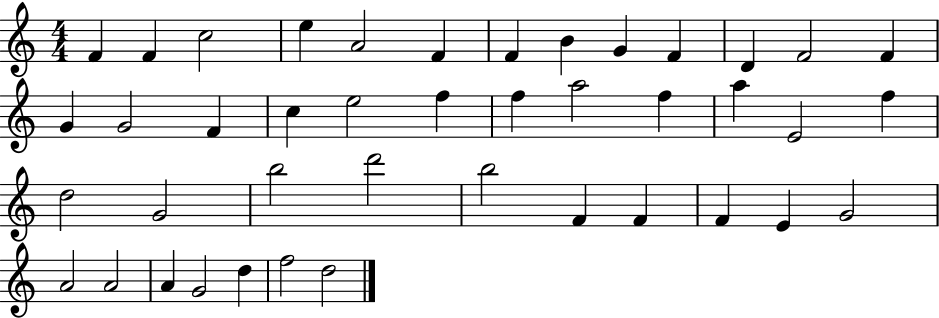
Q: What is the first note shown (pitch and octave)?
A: F4